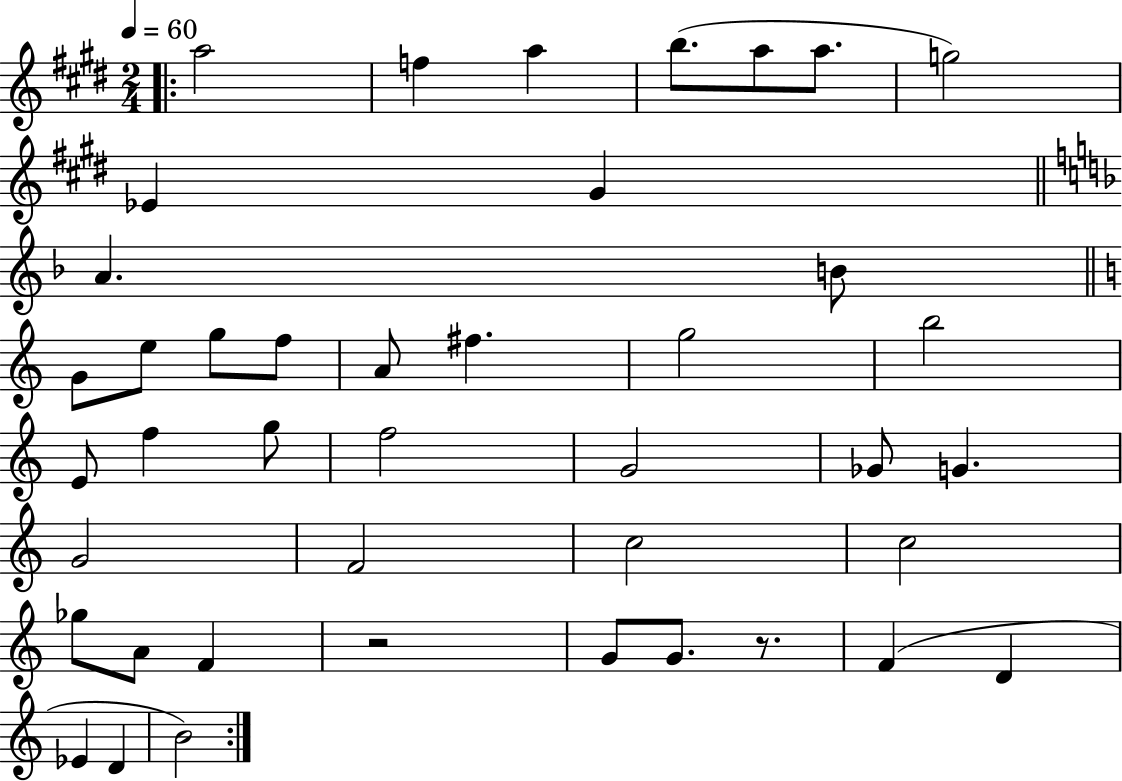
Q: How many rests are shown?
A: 2